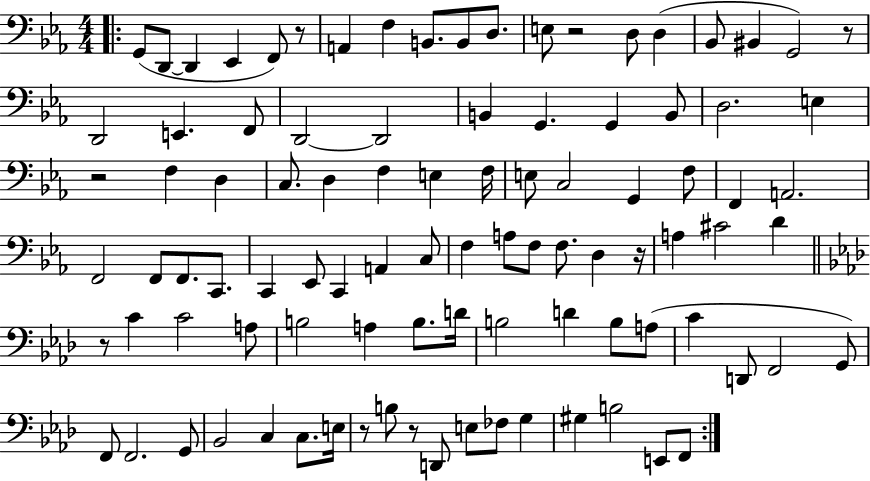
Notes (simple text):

G2/e D2/e D2/q Eb2/q F2/e R/e A2/q F3/q B2/e. B2/e D3/e. E3/e R/h D3/e D3/q Bb2/e B#2/q G2/h R/e D2/h E2/q. F2/e D2/h D2/h B2/q G2/q. G2/q B2/e D3/h. E3/q R/h F3/q D3/q C3/e. D3/q F3/q E3/q F3/s E3/e C3/h G2/q F3/e F2/q A2/h. F2/h F2/e F2/e. C2/e. C2/q Eb2/e C2/q A2/q C3/e F3/q A3/e F3/e F3/e. D3/q R/s A3/q C#4/h D4/q R/e C4/q C4/h A3/e B3/h A3/q B3/e. D4/s B3/h D4/q B3/e A3/e C4/q D2/e F2/h G2/e F2/e F2/h. G2/e Bb2/h C3/q C3/e. E3/s R/e B3/e R/e D2/e E3/e Fb3/e G3/q G#3/q B3/h E2/e F2/e